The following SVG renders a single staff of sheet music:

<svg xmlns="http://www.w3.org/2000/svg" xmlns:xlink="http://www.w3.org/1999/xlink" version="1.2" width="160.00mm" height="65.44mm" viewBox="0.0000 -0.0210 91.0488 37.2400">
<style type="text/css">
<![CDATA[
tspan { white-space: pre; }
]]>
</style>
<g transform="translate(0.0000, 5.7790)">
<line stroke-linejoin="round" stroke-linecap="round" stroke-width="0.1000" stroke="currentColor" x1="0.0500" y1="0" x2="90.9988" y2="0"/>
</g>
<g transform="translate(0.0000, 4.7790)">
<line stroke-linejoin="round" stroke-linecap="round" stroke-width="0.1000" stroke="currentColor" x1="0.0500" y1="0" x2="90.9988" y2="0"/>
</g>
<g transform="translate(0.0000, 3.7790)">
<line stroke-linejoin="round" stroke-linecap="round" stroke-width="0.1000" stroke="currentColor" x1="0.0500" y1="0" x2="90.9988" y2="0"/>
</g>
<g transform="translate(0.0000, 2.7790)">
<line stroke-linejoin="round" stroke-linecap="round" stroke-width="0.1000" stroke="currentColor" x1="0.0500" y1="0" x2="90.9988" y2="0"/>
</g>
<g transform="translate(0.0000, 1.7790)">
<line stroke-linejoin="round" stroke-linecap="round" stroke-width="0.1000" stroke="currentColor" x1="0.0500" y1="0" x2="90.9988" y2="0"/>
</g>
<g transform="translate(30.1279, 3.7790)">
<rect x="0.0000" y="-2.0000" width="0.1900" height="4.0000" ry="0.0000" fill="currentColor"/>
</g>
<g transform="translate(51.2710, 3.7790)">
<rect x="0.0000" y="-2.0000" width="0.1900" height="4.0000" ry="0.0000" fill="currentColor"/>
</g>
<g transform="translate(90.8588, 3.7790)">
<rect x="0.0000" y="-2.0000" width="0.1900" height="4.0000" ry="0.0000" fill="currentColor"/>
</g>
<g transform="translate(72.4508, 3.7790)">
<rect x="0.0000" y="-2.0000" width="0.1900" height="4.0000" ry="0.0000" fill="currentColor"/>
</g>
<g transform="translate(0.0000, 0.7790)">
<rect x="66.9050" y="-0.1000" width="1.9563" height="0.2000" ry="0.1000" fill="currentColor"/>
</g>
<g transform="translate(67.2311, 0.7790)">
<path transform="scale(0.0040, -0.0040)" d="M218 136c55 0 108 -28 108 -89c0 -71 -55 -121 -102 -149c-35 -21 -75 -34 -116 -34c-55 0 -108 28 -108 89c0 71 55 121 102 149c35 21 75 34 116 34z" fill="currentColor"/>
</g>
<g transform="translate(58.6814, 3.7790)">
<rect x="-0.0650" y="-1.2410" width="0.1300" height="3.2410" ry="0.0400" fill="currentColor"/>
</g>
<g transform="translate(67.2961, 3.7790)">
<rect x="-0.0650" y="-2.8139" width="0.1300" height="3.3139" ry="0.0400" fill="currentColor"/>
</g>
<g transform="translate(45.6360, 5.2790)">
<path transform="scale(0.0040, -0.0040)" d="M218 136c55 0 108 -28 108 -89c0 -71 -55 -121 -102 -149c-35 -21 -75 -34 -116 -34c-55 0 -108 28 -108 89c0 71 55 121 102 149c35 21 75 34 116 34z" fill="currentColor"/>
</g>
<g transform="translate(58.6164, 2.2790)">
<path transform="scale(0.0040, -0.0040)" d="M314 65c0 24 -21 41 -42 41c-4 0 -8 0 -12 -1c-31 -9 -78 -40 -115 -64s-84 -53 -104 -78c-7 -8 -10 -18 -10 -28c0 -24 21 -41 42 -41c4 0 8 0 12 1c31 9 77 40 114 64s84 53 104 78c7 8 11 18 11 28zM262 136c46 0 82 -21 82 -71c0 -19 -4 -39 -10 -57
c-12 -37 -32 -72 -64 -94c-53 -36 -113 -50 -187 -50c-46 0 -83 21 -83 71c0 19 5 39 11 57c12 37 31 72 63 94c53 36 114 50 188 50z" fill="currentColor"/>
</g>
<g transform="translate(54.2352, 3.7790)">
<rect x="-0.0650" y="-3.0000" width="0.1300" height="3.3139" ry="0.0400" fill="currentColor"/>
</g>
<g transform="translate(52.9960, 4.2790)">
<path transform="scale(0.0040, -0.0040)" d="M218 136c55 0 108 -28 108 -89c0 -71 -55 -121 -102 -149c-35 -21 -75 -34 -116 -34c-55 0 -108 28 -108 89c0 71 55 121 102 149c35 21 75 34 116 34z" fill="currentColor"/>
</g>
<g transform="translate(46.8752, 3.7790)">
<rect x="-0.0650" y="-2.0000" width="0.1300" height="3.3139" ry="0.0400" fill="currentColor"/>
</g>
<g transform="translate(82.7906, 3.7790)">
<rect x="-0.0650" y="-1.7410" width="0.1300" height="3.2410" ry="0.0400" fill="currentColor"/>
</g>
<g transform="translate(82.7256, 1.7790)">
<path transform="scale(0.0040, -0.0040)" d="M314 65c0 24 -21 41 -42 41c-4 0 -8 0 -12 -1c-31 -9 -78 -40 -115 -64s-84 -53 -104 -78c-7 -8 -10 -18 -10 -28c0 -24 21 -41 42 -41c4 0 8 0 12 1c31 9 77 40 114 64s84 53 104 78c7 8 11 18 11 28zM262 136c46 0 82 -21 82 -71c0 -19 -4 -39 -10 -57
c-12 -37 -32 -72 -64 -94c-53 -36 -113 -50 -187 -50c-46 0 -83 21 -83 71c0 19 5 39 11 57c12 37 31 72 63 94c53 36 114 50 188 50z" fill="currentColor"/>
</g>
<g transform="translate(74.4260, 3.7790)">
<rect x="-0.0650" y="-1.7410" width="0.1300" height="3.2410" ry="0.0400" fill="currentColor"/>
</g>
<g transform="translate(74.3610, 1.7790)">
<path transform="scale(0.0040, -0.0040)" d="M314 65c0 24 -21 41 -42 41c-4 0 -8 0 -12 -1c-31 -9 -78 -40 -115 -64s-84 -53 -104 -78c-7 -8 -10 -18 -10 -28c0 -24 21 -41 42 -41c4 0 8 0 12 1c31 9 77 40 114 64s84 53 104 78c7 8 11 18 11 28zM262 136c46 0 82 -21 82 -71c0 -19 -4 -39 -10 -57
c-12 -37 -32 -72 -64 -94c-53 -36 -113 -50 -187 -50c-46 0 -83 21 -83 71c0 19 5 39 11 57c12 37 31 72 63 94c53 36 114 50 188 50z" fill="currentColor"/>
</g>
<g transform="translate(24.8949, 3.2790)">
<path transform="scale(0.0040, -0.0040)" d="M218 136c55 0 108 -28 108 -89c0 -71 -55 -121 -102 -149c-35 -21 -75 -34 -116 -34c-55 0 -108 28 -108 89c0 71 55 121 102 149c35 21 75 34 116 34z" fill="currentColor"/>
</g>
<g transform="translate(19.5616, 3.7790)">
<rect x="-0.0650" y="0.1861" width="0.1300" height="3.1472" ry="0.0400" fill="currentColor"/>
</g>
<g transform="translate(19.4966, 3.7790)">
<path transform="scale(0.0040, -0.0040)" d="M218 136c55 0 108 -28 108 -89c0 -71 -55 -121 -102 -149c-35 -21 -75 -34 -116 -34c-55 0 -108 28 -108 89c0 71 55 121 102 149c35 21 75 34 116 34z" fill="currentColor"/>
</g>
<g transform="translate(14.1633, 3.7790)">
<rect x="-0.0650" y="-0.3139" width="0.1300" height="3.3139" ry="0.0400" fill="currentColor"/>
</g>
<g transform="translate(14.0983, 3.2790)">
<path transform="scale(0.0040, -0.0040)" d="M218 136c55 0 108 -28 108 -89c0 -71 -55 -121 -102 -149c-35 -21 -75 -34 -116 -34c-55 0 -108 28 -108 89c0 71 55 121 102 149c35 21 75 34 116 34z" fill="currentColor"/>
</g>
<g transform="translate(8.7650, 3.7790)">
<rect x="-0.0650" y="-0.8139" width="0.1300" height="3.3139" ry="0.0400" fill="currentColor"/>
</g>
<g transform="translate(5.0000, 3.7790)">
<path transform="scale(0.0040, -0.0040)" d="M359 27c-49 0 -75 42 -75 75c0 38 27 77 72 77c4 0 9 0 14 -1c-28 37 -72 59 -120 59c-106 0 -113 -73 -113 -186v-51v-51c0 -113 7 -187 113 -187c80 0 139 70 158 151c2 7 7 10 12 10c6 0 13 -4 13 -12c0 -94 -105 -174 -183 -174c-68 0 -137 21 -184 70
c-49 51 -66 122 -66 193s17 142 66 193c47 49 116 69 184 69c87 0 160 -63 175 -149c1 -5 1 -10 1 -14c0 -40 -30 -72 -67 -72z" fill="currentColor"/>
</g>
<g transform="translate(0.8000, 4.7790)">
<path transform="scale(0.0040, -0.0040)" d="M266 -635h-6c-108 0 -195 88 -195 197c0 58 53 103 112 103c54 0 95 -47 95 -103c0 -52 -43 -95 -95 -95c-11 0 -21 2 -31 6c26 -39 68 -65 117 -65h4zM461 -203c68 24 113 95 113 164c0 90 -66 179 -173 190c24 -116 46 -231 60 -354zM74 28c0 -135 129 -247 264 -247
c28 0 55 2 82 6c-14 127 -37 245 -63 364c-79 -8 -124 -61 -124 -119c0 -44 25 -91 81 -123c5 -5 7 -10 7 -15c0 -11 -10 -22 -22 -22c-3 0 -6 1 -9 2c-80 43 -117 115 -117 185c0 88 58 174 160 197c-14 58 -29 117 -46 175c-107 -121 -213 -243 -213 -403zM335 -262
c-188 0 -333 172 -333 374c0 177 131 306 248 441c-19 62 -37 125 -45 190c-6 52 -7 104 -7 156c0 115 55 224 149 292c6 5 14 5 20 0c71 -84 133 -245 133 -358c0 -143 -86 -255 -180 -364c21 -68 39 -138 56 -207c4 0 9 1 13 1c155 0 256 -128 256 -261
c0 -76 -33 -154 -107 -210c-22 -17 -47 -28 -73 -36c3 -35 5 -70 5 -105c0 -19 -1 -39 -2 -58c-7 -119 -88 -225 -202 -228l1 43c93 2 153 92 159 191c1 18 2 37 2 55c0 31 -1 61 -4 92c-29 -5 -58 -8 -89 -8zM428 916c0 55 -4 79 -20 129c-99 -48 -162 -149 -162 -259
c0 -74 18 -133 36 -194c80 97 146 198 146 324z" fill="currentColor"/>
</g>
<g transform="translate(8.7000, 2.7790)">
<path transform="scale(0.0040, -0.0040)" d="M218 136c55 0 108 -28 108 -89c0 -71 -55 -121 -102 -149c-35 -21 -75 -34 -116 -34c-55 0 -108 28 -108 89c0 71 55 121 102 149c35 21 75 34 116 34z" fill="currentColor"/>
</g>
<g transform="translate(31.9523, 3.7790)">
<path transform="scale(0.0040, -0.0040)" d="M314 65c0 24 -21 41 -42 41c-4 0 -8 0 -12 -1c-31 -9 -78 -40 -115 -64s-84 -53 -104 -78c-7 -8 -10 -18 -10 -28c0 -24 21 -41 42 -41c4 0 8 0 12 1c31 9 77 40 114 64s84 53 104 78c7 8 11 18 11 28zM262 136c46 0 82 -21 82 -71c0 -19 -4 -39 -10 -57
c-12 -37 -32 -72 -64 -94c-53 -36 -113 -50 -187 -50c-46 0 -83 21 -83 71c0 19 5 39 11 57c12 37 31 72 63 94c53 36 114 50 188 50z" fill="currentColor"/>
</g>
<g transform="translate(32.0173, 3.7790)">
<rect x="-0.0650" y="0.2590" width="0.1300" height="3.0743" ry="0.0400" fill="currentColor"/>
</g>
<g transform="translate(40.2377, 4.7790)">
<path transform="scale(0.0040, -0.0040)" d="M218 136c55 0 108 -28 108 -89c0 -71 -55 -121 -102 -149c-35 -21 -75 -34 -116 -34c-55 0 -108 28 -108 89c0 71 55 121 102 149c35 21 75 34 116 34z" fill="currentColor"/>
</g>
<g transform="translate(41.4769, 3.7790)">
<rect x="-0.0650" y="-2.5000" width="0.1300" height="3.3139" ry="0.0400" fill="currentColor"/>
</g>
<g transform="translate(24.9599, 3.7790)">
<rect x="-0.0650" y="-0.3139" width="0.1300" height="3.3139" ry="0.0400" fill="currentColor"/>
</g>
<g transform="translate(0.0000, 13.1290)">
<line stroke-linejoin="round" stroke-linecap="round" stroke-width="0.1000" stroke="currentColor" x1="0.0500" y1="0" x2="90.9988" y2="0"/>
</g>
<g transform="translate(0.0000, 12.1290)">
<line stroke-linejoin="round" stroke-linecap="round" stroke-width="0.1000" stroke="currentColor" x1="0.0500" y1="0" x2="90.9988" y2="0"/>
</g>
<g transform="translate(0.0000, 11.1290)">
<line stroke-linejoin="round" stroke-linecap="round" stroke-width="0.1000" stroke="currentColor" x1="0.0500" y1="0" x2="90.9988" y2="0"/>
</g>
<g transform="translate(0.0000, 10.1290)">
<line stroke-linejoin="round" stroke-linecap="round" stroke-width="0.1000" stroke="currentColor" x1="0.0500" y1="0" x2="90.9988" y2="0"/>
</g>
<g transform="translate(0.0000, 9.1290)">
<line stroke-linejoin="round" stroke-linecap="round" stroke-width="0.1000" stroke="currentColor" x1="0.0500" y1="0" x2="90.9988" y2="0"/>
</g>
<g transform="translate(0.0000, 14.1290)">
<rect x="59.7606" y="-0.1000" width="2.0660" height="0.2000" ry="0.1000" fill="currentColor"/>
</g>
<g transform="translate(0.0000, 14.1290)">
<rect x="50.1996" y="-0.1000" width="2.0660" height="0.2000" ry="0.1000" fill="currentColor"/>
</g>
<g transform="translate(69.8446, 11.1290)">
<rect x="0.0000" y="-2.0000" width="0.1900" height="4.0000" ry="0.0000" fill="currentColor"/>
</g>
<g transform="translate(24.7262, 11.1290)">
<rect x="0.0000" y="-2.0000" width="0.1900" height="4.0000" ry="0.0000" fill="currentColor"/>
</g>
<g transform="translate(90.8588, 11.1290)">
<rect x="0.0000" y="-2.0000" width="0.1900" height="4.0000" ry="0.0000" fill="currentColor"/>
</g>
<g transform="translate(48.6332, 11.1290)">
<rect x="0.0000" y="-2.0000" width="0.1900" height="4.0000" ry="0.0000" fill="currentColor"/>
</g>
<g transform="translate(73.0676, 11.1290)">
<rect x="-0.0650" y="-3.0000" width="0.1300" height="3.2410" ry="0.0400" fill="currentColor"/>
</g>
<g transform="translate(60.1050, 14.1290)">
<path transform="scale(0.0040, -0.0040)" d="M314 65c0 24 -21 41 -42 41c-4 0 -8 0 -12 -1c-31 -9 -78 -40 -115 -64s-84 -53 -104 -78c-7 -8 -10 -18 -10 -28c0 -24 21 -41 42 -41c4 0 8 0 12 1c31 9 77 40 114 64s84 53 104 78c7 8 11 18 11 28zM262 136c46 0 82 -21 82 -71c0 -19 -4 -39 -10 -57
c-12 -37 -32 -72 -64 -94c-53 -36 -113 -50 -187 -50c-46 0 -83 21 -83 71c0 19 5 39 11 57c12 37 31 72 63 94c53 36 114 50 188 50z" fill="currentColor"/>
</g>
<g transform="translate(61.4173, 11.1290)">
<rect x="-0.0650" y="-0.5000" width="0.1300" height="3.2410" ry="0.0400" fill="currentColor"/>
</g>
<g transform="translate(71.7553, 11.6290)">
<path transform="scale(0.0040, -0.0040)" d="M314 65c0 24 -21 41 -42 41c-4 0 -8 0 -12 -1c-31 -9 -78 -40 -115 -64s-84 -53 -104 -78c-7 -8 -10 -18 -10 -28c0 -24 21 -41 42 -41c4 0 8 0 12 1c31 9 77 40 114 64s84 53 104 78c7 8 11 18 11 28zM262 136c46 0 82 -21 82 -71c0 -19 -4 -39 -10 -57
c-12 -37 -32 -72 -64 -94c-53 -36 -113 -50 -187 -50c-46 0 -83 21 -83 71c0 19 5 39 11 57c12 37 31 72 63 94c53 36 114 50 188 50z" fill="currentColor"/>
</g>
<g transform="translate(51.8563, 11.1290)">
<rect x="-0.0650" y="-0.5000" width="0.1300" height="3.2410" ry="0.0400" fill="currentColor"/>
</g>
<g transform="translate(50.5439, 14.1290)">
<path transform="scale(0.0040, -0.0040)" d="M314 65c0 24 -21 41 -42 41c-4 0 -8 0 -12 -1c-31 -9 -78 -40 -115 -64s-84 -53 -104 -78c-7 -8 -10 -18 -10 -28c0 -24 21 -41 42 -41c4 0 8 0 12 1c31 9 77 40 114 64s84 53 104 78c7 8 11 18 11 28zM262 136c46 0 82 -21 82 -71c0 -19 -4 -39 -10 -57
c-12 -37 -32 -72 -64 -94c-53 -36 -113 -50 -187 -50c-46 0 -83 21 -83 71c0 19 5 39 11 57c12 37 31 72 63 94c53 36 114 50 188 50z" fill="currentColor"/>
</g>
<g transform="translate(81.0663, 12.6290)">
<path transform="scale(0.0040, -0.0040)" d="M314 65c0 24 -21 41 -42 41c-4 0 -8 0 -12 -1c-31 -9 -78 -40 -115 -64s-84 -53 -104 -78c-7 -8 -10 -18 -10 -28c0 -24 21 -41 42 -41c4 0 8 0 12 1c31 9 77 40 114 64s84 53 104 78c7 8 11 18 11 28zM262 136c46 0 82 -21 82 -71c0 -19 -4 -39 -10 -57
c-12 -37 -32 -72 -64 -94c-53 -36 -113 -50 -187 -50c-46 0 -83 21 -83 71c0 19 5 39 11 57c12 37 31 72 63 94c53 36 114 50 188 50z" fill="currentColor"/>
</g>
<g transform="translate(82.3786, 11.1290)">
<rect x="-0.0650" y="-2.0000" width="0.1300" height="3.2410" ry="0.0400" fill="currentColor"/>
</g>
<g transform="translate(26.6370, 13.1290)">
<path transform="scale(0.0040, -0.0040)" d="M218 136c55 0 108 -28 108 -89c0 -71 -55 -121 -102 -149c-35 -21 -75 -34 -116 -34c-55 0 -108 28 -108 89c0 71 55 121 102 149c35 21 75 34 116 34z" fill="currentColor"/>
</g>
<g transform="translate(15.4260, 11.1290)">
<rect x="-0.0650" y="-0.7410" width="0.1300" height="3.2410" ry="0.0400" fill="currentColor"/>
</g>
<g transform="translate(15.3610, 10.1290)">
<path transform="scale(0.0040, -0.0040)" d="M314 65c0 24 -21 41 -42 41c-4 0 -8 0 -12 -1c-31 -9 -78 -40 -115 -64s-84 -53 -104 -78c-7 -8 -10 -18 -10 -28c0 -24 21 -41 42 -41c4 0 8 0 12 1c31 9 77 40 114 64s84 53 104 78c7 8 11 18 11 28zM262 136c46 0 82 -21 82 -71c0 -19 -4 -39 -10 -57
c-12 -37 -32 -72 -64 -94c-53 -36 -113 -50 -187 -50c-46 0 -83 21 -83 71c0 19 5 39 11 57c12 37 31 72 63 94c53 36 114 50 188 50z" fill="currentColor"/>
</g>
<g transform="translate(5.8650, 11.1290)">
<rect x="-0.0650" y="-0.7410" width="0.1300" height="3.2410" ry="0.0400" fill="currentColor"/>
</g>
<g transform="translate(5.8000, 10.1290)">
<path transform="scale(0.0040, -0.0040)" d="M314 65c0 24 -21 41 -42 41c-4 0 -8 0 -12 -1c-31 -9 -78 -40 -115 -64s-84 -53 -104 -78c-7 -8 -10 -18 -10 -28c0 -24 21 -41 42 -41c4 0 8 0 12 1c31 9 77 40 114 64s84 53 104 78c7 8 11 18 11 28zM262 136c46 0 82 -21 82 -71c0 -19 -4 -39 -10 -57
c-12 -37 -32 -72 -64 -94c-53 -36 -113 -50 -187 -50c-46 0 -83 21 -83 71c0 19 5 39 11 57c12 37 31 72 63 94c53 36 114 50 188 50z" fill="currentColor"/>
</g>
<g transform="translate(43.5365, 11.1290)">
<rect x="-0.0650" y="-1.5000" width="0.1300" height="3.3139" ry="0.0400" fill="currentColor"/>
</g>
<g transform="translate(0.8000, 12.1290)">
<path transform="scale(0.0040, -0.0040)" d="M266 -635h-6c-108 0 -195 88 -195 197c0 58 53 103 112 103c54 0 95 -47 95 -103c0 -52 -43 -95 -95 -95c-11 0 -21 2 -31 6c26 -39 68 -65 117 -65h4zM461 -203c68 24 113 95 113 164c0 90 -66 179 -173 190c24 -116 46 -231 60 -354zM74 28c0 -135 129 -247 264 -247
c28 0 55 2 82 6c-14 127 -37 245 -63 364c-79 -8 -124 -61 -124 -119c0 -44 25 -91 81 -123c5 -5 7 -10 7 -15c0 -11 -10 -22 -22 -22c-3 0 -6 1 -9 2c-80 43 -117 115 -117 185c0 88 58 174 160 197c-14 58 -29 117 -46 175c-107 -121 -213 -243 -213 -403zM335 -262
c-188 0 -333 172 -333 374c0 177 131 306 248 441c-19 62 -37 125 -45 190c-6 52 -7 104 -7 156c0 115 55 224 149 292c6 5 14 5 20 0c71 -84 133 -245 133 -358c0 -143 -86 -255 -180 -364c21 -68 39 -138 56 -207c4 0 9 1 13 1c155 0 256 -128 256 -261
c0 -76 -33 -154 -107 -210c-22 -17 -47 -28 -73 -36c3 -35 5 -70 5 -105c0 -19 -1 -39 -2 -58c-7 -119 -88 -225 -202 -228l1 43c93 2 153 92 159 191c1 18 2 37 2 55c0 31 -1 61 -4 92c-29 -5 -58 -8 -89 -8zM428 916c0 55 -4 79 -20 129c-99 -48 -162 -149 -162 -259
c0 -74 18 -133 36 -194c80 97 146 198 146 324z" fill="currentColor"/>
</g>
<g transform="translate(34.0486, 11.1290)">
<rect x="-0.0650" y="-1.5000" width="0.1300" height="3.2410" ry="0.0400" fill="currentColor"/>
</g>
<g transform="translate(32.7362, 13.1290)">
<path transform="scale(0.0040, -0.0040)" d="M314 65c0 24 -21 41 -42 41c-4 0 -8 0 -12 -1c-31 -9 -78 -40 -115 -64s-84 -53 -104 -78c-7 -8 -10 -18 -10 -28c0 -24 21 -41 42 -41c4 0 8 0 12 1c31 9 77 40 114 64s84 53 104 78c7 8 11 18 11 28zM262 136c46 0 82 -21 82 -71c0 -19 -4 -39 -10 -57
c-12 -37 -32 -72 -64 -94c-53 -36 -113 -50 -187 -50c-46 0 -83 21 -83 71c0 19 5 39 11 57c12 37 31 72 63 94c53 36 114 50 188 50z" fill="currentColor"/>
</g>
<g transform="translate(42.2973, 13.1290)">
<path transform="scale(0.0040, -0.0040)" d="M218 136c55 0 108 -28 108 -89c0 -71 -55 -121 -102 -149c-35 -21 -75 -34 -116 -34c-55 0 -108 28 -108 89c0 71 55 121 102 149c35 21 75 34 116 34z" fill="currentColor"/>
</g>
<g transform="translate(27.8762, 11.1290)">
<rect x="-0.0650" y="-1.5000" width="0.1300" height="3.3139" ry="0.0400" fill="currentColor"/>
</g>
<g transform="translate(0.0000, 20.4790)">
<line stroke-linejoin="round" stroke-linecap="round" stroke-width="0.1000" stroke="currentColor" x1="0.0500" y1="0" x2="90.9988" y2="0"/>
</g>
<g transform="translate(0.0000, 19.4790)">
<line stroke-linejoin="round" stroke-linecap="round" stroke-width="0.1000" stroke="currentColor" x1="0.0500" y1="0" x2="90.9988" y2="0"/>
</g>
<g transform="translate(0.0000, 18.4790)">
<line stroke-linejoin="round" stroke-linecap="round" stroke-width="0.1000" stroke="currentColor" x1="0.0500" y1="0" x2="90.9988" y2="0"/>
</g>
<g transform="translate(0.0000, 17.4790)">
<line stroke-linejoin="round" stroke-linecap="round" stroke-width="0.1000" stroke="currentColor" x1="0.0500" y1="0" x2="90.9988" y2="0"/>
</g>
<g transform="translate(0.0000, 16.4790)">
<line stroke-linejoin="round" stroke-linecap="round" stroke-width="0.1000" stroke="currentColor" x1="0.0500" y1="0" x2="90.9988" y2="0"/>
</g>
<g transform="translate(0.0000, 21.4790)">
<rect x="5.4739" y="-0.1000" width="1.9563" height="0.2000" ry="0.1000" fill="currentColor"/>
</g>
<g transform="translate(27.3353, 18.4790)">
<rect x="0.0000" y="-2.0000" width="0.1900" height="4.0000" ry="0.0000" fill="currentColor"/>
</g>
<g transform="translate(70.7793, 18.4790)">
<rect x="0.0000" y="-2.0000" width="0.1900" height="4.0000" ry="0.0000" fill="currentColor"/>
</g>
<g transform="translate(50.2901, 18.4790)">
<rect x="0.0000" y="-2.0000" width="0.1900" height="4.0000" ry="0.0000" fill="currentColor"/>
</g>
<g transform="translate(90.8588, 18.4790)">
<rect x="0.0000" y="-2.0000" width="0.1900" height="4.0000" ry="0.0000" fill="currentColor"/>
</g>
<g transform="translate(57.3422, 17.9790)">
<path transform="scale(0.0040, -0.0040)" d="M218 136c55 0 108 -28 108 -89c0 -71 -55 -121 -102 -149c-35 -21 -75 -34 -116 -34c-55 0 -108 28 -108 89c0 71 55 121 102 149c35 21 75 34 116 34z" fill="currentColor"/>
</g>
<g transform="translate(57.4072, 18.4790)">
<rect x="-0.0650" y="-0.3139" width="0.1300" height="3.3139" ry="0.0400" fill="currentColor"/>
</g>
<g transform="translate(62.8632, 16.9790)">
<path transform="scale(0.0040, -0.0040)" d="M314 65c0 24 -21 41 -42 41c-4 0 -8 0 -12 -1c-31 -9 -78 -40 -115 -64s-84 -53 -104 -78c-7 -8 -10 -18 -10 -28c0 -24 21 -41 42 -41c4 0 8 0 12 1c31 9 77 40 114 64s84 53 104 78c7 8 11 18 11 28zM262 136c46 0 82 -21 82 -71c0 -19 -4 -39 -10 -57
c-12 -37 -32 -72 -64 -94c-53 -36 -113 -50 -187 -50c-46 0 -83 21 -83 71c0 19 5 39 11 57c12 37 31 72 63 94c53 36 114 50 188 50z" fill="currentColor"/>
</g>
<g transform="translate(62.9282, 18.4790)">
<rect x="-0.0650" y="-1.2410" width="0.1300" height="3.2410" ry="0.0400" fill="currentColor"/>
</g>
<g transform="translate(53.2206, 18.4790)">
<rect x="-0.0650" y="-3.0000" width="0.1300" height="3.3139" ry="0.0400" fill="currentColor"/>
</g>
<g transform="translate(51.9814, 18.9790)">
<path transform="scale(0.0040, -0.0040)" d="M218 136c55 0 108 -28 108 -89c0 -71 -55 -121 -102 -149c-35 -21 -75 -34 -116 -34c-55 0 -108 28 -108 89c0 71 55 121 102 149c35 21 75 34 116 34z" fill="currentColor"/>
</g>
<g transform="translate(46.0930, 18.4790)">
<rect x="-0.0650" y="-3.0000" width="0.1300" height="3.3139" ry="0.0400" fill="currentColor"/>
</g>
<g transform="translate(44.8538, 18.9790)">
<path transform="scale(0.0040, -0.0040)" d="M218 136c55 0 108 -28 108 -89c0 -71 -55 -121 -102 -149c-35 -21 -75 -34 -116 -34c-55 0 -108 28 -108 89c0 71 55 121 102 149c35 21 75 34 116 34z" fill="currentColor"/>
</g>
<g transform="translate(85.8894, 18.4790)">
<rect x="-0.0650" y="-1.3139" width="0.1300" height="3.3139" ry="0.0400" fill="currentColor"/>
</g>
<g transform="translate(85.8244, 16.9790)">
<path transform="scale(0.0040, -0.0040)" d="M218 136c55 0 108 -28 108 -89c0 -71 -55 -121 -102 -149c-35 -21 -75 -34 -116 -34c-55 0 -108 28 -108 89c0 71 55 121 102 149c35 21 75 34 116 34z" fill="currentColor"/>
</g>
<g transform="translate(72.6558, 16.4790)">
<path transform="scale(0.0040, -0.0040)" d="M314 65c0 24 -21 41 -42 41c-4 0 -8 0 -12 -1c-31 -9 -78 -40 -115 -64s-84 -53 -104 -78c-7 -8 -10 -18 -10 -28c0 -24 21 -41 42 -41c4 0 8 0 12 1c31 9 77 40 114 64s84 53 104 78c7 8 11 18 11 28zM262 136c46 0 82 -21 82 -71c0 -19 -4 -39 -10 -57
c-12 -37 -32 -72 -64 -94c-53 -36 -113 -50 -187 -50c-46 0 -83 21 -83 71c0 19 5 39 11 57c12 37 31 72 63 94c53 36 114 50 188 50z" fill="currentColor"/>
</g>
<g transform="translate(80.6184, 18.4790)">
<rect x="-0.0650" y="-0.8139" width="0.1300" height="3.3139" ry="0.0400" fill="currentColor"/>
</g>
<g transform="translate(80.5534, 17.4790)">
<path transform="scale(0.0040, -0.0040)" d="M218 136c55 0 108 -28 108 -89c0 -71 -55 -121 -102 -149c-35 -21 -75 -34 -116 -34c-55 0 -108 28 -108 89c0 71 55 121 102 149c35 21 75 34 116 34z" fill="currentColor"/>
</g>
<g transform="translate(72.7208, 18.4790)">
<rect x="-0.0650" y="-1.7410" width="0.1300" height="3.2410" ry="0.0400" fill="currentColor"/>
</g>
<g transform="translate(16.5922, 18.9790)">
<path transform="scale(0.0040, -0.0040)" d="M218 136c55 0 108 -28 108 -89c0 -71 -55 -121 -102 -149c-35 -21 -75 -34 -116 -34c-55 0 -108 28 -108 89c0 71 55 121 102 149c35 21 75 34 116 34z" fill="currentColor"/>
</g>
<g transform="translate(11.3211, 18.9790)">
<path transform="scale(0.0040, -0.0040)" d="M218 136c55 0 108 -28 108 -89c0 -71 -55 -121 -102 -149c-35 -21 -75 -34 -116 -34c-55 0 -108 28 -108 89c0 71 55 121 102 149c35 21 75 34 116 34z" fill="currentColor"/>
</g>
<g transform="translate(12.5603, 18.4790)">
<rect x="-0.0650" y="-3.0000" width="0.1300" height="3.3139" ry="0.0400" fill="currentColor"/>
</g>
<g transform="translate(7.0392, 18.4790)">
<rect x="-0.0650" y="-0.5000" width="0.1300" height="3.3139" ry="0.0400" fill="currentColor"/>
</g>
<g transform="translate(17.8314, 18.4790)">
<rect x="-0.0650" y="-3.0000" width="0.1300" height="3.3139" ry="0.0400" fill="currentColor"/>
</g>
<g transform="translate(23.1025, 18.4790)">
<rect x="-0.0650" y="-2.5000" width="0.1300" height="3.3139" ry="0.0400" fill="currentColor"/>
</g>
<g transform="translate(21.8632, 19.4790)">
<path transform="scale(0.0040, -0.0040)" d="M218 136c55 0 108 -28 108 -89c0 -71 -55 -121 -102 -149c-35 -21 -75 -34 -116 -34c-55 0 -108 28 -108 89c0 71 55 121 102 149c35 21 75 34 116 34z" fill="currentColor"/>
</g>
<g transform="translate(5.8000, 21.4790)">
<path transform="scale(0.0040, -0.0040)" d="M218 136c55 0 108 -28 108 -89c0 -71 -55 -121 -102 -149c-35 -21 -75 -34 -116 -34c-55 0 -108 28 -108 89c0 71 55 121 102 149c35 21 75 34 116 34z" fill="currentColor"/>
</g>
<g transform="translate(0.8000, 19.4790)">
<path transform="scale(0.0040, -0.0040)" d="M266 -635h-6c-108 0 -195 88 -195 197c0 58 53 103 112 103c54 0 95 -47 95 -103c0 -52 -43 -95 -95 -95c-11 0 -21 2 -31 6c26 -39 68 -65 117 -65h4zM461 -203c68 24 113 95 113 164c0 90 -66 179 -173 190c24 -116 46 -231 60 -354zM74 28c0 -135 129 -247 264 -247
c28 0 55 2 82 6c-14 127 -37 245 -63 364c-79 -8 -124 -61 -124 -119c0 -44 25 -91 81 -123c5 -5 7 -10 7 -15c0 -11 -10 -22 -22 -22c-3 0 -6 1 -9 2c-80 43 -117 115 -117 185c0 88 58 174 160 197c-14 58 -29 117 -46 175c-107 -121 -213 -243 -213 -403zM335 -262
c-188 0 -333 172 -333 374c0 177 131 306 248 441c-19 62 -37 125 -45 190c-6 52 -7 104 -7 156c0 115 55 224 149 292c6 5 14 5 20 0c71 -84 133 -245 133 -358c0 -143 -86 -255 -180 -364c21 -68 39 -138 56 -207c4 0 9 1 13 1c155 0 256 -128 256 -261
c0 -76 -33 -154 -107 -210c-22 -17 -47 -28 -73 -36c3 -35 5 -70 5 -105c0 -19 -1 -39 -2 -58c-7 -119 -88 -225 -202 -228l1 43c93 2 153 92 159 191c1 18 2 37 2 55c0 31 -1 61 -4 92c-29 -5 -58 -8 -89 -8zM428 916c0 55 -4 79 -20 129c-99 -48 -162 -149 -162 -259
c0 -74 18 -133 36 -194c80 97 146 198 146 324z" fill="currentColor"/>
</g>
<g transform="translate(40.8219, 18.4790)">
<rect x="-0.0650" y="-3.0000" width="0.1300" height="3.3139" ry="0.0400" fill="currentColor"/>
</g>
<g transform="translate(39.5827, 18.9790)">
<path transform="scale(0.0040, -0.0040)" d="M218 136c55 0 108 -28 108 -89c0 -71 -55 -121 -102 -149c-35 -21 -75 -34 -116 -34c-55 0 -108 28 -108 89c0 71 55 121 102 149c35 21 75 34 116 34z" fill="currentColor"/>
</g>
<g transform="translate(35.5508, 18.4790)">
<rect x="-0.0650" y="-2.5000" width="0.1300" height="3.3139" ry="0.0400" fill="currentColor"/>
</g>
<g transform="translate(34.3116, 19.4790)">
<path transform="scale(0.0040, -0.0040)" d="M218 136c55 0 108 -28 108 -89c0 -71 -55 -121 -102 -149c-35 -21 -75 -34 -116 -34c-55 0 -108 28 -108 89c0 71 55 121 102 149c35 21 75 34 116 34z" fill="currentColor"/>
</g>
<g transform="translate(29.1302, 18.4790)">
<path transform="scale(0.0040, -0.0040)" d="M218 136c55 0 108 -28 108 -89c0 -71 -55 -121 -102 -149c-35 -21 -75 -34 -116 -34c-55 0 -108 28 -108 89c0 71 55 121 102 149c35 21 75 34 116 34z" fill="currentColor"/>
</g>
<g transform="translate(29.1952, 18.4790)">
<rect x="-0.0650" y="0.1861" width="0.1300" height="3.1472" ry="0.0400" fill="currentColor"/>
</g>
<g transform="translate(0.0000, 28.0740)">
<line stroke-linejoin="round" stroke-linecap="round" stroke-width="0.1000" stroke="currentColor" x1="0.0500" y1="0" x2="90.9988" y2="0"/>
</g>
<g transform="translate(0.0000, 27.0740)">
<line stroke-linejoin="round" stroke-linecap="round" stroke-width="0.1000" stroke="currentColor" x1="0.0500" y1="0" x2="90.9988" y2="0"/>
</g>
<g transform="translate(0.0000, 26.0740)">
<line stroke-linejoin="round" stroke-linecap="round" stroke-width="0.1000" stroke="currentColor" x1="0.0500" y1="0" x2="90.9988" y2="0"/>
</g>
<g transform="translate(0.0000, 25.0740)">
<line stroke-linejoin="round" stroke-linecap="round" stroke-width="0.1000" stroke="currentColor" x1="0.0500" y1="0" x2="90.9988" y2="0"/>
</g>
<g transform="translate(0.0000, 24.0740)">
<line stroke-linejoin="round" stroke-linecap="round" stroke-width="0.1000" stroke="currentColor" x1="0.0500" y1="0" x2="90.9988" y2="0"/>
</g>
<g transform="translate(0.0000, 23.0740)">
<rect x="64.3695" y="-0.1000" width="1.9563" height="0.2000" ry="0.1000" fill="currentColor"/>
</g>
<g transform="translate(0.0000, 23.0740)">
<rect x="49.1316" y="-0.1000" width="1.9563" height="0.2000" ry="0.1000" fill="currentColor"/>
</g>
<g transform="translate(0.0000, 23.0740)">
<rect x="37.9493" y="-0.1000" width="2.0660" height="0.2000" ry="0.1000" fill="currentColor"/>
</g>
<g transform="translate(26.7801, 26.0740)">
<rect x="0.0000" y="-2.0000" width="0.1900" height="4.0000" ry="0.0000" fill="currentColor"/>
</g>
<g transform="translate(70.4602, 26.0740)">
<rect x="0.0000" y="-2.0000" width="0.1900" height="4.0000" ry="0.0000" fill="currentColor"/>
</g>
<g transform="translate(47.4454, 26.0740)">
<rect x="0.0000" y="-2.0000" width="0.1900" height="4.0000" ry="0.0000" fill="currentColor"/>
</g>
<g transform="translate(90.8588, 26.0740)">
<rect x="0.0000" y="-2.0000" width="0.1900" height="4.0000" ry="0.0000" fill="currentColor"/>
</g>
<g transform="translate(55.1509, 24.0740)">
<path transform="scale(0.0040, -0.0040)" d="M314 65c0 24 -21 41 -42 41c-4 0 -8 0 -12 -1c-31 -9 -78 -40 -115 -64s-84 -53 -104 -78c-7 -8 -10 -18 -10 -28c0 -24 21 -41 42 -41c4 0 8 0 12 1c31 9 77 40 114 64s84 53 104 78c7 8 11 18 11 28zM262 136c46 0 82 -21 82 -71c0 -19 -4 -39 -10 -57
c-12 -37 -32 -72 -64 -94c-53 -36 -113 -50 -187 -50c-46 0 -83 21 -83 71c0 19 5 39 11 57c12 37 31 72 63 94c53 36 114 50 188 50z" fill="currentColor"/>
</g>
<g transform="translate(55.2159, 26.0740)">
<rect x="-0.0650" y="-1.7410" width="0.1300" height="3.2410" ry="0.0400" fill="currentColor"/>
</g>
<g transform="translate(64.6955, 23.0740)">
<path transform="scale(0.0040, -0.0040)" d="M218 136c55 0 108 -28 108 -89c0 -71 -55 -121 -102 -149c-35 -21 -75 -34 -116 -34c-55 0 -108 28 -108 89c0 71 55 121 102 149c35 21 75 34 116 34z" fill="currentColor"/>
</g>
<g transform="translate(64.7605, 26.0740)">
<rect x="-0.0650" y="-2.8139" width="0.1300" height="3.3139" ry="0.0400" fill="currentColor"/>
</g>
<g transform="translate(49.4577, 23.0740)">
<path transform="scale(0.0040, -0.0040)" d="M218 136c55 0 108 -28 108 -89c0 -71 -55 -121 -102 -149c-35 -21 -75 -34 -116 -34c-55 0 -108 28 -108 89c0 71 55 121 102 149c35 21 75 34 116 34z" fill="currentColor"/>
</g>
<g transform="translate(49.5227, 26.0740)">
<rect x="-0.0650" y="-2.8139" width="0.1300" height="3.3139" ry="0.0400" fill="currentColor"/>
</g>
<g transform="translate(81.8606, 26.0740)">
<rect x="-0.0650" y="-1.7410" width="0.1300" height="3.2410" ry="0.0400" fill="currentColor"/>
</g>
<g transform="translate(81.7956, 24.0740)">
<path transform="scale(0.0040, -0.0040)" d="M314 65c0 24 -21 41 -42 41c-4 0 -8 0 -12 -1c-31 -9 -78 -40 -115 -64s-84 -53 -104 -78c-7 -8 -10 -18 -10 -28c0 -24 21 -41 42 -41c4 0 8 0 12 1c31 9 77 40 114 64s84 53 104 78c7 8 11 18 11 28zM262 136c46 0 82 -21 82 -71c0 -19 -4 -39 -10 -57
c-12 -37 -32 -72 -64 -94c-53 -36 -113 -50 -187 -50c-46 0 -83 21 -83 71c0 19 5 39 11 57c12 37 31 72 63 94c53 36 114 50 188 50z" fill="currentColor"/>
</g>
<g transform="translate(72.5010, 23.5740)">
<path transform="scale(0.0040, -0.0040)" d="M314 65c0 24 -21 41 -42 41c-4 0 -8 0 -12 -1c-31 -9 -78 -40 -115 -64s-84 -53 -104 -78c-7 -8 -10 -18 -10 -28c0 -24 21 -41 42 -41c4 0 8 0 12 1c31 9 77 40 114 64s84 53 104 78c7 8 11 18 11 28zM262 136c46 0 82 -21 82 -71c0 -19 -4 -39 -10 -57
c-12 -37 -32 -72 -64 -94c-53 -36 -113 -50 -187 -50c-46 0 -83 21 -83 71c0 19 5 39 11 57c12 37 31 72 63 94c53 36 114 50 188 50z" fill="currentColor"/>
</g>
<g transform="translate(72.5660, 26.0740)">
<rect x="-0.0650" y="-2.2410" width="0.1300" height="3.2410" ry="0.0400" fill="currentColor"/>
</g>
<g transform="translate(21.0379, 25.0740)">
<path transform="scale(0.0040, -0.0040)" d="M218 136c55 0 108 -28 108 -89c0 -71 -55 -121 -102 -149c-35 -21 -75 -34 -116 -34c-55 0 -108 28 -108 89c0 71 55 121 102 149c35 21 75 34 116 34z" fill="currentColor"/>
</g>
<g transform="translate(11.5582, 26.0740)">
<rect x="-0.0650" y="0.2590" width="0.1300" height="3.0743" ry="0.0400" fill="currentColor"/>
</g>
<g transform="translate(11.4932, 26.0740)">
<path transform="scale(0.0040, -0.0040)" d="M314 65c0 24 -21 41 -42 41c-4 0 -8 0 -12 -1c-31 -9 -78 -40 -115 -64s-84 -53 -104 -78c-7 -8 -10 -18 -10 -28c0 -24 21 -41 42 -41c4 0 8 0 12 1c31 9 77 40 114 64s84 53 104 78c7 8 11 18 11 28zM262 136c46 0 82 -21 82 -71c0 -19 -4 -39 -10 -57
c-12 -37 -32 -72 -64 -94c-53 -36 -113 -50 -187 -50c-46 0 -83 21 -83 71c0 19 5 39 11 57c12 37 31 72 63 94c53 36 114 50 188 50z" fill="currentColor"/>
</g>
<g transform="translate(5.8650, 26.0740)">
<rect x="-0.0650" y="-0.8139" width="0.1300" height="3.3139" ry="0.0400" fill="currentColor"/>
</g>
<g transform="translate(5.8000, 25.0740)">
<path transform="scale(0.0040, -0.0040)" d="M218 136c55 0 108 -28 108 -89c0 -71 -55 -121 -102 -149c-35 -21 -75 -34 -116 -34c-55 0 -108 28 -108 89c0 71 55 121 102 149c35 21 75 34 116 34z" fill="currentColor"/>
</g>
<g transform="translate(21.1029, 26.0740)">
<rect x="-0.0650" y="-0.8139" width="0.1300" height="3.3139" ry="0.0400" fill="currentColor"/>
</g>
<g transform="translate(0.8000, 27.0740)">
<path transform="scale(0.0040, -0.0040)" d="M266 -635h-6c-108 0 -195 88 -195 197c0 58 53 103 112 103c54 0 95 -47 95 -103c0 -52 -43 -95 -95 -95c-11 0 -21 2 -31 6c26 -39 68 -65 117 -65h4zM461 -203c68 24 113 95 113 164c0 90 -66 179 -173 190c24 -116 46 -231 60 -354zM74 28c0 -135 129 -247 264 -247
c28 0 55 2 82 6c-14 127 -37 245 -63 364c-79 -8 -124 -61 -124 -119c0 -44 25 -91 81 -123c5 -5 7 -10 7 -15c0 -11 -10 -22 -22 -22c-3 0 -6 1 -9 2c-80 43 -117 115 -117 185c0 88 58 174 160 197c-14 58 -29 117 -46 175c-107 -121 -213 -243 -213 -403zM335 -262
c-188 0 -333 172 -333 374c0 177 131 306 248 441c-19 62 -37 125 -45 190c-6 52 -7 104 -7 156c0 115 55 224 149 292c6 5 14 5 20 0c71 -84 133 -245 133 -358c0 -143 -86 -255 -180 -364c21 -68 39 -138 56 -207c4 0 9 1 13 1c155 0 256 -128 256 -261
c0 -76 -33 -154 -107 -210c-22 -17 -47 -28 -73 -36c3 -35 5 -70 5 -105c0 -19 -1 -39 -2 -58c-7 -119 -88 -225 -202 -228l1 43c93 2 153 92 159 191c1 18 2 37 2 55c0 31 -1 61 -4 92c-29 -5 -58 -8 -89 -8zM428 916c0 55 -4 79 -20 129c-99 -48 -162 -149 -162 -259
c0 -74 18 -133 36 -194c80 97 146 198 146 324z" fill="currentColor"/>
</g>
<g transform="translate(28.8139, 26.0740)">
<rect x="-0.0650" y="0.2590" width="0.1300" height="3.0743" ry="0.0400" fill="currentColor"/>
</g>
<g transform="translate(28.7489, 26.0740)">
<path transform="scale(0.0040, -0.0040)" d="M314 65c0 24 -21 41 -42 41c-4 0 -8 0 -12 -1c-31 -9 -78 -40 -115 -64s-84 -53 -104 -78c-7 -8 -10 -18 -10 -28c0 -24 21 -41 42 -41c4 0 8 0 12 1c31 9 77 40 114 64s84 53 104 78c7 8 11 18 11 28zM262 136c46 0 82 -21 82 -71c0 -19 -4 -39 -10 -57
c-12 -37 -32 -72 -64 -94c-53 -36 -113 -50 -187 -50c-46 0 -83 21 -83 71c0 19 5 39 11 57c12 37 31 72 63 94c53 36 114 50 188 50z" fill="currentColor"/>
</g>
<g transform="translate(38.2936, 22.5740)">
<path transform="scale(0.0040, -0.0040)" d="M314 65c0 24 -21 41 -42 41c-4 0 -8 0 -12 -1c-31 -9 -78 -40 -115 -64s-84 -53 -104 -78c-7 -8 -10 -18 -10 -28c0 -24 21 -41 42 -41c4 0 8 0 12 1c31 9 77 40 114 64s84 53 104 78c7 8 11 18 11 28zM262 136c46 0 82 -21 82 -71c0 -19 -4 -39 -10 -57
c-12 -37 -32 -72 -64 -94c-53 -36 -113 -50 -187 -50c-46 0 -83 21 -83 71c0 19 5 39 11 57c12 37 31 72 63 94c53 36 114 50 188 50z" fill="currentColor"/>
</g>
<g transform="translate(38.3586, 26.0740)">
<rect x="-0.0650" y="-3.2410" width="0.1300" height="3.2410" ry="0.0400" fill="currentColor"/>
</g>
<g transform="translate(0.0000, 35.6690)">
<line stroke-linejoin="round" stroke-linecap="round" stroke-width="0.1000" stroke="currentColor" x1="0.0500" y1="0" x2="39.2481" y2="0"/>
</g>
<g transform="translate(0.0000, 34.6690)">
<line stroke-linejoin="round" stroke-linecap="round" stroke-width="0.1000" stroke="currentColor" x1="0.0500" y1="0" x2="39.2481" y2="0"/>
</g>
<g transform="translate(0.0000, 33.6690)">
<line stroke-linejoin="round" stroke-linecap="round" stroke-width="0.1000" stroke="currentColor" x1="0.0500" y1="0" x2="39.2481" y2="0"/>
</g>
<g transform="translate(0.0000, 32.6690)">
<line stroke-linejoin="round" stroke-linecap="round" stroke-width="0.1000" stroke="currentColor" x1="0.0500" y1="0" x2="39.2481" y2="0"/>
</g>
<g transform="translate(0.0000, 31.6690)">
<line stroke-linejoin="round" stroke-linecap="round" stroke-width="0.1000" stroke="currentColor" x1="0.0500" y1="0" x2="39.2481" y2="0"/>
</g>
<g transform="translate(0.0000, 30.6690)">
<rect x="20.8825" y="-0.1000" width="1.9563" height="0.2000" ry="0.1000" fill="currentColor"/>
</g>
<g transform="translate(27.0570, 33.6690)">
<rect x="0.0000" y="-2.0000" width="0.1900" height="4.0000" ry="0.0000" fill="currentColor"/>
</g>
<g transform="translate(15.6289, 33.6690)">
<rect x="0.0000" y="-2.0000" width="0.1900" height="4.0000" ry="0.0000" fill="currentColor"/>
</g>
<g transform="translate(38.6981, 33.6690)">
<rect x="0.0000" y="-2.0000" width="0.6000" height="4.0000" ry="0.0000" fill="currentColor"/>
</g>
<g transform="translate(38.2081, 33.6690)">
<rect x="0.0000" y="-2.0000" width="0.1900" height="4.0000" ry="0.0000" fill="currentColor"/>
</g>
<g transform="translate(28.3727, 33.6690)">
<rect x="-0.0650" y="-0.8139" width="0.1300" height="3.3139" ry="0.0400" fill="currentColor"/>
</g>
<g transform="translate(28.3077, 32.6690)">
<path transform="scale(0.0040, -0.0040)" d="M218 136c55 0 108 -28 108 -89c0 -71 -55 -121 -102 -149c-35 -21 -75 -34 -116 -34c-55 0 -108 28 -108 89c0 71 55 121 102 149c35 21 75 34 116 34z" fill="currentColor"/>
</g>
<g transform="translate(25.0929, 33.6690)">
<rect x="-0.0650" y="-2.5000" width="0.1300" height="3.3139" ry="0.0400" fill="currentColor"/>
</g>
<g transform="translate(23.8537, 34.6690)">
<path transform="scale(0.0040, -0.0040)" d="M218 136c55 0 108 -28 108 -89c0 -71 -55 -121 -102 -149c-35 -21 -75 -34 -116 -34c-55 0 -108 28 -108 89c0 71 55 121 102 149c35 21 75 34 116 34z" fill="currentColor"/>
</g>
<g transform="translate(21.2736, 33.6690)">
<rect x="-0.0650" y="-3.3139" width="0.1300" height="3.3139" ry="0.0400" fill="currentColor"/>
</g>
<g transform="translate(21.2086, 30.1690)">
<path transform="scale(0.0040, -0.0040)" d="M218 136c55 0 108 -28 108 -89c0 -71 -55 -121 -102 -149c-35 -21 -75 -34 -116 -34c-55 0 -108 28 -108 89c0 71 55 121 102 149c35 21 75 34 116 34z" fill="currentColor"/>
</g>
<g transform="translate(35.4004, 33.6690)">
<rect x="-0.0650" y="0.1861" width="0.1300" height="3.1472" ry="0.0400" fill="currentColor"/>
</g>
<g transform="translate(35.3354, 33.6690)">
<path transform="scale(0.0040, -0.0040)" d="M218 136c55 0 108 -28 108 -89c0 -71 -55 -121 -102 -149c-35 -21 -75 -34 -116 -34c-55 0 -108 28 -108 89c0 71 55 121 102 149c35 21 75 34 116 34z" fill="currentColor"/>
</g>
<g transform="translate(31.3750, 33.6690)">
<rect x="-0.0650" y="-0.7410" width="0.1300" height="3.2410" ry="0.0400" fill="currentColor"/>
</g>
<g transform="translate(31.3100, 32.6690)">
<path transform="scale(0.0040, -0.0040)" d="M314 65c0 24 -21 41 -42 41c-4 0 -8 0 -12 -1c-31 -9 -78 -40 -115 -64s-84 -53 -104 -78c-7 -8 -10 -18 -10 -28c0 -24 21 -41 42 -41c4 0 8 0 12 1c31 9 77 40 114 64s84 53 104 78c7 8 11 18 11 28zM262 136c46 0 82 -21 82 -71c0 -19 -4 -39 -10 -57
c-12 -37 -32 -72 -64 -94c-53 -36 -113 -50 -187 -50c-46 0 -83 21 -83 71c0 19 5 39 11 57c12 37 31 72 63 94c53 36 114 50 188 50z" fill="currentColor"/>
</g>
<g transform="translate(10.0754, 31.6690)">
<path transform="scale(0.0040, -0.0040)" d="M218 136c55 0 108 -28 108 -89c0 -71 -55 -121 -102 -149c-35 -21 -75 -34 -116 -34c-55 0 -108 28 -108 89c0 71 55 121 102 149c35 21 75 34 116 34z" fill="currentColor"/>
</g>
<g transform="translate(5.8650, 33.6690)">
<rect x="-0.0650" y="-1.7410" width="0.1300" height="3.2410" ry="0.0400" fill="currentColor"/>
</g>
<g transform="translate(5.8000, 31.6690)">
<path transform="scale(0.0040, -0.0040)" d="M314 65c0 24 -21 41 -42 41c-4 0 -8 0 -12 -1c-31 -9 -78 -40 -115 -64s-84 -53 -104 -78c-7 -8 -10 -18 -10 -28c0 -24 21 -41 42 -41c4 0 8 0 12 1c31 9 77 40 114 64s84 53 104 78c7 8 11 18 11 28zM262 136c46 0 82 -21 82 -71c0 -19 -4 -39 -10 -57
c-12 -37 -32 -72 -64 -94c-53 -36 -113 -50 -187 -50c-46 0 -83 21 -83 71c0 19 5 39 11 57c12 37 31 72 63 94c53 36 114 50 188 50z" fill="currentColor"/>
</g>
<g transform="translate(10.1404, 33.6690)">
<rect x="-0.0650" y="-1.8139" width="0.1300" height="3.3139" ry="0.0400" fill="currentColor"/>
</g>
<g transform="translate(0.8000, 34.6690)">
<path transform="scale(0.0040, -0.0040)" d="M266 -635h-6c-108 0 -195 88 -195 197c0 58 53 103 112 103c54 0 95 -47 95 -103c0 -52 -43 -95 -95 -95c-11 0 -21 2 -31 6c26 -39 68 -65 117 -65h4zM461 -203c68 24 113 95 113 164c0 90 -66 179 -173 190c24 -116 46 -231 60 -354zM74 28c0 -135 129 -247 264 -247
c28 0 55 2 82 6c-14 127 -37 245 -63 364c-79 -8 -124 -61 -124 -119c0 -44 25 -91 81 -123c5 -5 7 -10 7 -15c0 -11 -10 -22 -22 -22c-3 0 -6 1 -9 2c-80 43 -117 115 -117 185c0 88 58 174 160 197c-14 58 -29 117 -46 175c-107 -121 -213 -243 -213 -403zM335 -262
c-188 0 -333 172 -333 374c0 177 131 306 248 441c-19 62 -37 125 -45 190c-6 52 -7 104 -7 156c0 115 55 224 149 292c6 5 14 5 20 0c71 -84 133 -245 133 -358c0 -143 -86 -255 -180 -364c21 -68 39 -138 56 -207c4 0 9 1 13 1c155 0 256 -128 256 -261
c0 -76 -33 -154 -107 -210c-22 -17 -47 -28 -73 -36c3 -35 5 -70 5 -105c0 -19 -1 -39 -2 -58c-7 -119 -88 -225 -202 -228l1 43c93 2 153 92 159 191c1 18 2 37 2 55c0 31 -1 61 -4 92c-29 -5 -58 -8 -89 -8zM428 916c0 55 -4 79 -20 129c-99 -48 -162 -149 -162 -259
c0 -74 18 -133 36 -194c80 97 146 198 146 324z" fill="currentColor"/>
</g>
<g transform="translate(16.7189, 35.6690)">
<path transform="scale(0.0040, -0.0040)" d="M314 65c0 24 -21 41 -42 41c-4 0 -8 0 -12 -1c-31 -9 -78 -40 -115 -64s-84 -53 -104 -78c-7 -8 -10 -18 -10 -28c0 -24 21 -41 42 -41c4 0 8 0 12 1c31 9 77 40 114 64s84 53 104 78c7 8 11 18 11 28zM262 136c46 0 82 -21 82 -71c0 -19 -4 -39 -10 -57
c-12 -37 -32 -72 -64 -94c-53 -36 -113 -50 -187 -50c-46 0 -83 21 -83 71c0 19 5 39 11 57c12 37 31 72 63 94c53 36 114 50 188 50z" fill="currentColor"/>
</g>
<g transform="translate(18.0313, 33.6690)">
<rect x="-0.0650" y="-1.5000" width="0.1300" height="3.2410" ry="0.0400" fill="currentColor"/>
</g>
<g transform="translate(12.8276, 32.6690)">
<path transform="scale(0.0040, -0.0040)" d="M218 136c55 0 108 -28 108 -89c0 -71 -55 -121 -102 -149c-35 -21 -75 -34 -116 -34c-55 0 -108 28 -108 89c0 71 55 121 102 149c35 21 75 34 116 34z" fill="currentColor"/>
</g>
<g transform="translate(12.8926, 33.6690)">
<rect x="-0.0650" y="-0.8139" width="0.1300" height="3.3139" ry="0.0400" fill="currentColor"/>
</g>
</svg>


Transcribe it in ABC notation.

X:1
T:
M:C
L:1/8
K:C
d2 c2 B2 c2 | B4 G2 F2 | A2 e4 a2 | f4 f4 |
d4 d4 | E2 E4 E2 | C4 C4 | A4 F4 |
C2 A2 A2 G2 | B2 G2 A2 A2 | A2 c2 e4 | f4 d2 e2 |
d2 B4 d2 | B4 b4 | a2 f4 a2 | g4 f4 |
f4 f2 d2 | E4 b2 G2 | d2 d4 B2 |]